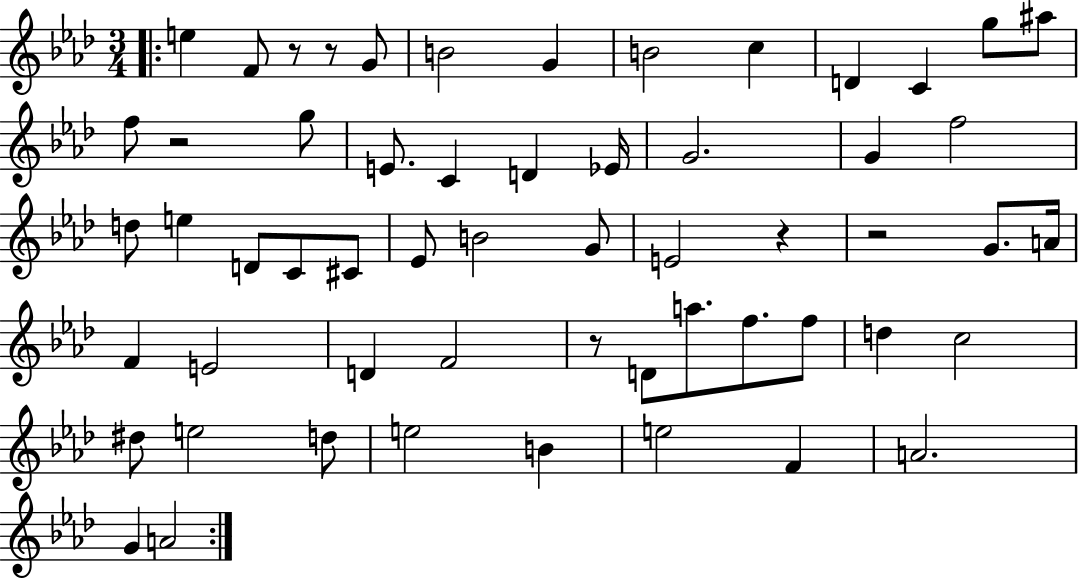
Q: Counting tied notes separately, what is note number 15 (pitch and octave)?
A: C4